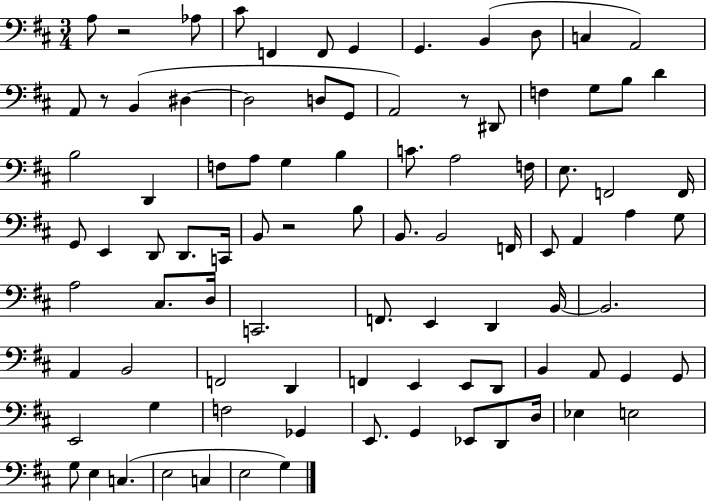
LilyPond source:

{
  \clef bass
  \numericTimeSignature
  \time 3/4
  \key d \major
  a8 r2 aes8 | cis'8 f,4 f,8 g,4 | g,4. b,4( d8 | c4 a,2) | \break a,8 r8 b,4( dis4~ | dis2 d8 g,8 | a,2) r8 dis,8 | f4 g8 b8 d'4 | \break b2 d,4 | f8 a8 g4 b4 | c'8. a2 f16 | e8. f,2 f,16 | \break g,8 e,4 d,8 d,8. c,16 | b,8 r2 b8 | b,8. b,2 f,16 | e,8 a,4 a4 g8 | \break a2 cis8. d16 | c,2. | f,8. e,4 d,4 b,16~ | b,2. | \break a,4 b,2 | f,2 d,4 | f,4 e,4 e,8 d,8 | b,4 a,8 g,4 g,8 | \break e,2 g4 | f2 ges,4 | e,8. g,4 ees,8 d,8 d16 | ees4 e2 | \break g8 e4 c4.( | e2 c4 | e2 g4) | \bar "|."
}